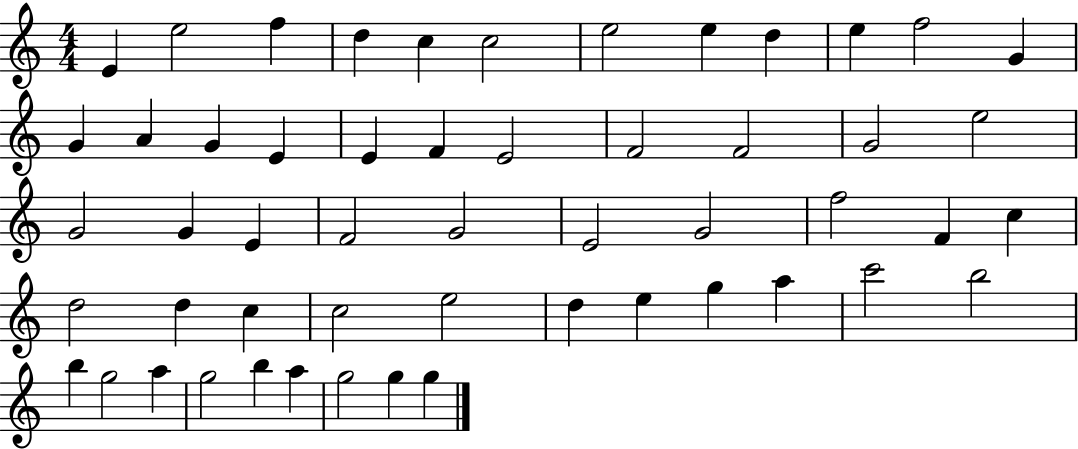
X:1
T:
M:4/4
L:1/8
K:C
E2 e4 f2 | d2 c2 c4 | e4 e2 d2 | e2 f4 G2 |
G2 A2 G2 E2 | E2 F2 E4 | F4 F4 | G4 e4 |
G4 G2 E2 | F4 G4 | E4 G4 | f4 F2 c2 |
d4 d2 c2 | c4 e4 | d2 e2 g2 a2 | c'4 b4 |
b2 g4 a2 | g4 b2 a2 | g4 g2 g2 |]